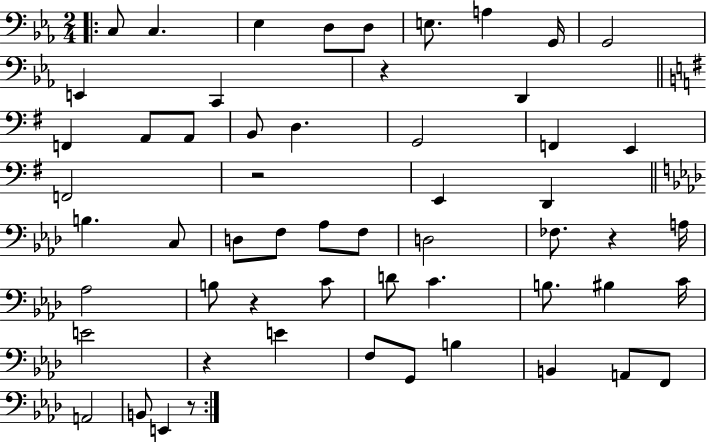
C3/e C3/q. Eb3/q D3/e D3/e E3/e. A3/q G2/s G2/h E2/q C2/q R/q D2/q F2/q A2/e A2/e B2/e D3/q. G2/h F2/q E2/q F2/h R/h E2/q D2/q B3/q. C3/e D3/e F3/e Ab3/e F3/e D3/h Fb3/e. R/q A3/s Ab3/h B3/e R/q C4/e D4/e C4/q. B3/e. B#3/q C4/s E4/h R/q E4/q F3/e G2/e B3/q B2/q A2/e F2/e A2/h B2/e E2/q R/e